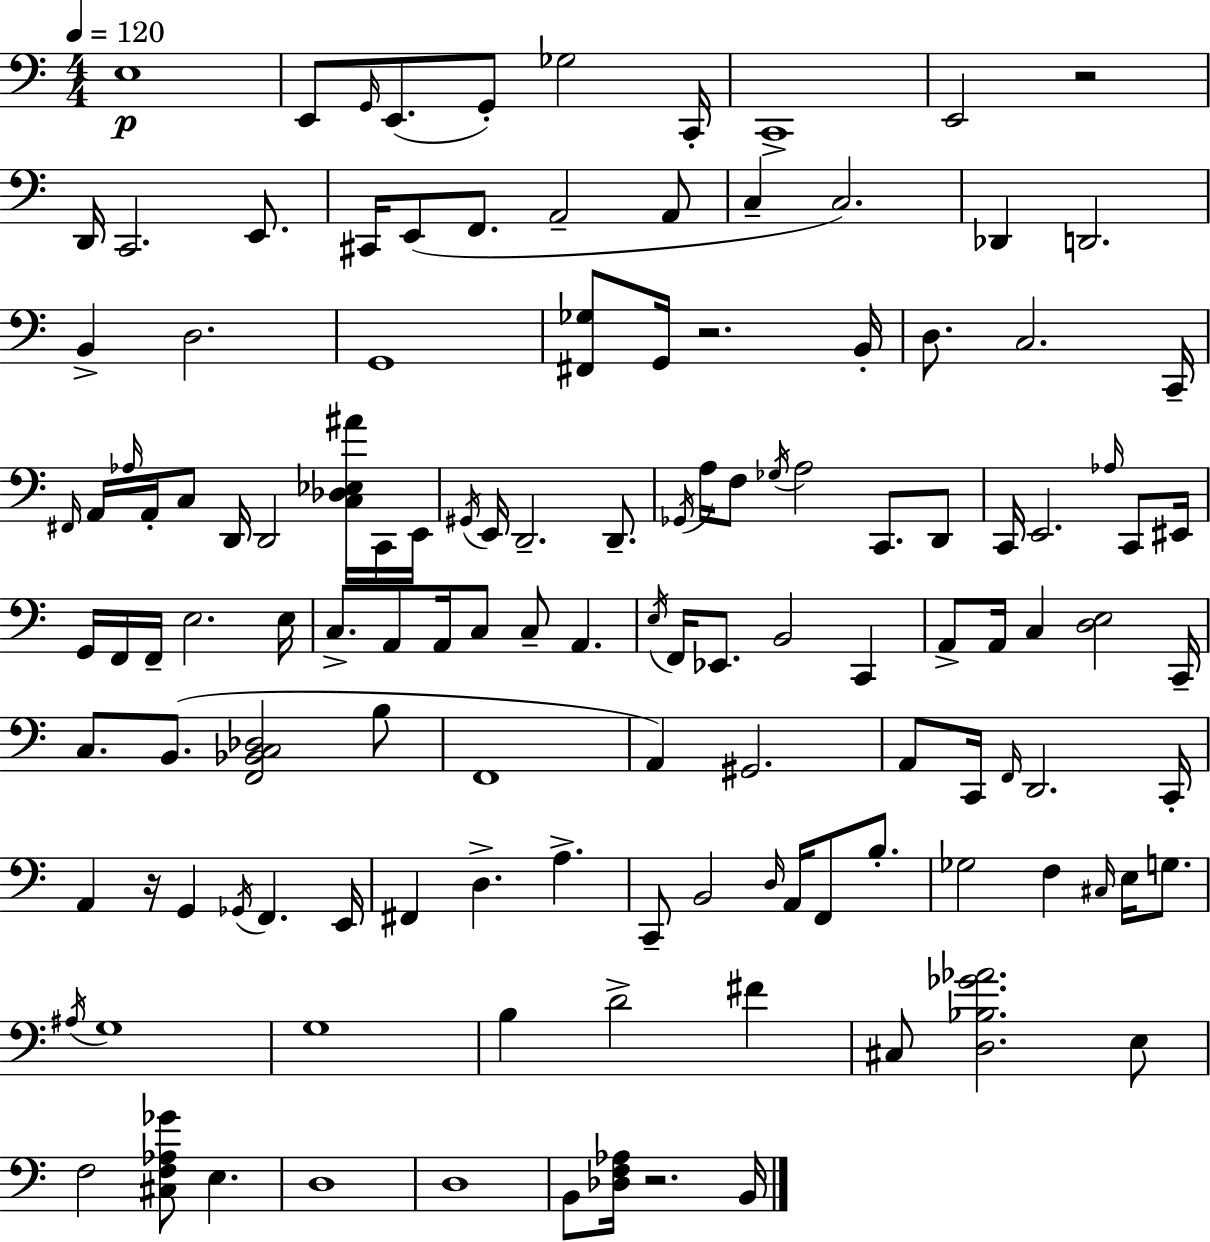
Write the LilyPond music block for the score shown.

{
  \clef bass
  \numericTimeSignature
  \time 4/4
  \key c \major
  \tempo 4 = 120
  e1\p | e,8 \grace { g,16 }( e,8. g,8-.) ges2 c,16-. | c,1-> | e,2 r2 | \break d,16 c,2. e,8. | cis,16 e,8( f,8. a,2-- a,8 | c4-- c2.) | des,4 d,2. | \break b,4-> d2. | g,1 | <fis, ges>8 g,16 r2. b,16-. | d8. c2. c,16-- | \break \grace { fis,16 } a,16 \grace { aes16 } a,16-. c8 d,16 d,2 <c des ees ais'>16 c,16 e,16 | \acciaccatura { gis,16 } e,16 d,2.-- d,8.-- | \acciaccatura { ges,16 } a16 f8 \acciaccatura { ges16 } a2 c,8. d,8 | c,16 e,2. \grace { aes16 } c,8 eis,16 | \break g,16 f,16 f,16-- e2. e16 | c8.-> a,8 a,16 c8 c8-- a,4. | \acciaccatura { e16 } f,16 ees,8. b,2 c,4 | a,8-> a,16 c4 <d e>2 c,16-- | \break c8. b,8.( <f, bes, c des>2 b8 | f,1 | a,4) gis,2. | a,8 c,16 \grace { f,16 } d,2. c,16-. | \break a,4 r16 g,4 \acciaccatura { ges,16 } f,4. e,16 | fis,4 d4.-> a4.-> | c,8-- b,2 \grace { d16 } a,16 f,8 b8.-. | ges2 f4 \grace { cis16 } e16 g8. | \break \acciaccatura { ais16 } g1 | g1 | b4 d'2-> fis'4 | cis8 <d bes ges' aes'>2. e8 | \break f2 <cis f aes ges'>8 e4. | d1 | d1 | b,8 <des f aes>16 r2. b,16 | \break \bar "|."
}